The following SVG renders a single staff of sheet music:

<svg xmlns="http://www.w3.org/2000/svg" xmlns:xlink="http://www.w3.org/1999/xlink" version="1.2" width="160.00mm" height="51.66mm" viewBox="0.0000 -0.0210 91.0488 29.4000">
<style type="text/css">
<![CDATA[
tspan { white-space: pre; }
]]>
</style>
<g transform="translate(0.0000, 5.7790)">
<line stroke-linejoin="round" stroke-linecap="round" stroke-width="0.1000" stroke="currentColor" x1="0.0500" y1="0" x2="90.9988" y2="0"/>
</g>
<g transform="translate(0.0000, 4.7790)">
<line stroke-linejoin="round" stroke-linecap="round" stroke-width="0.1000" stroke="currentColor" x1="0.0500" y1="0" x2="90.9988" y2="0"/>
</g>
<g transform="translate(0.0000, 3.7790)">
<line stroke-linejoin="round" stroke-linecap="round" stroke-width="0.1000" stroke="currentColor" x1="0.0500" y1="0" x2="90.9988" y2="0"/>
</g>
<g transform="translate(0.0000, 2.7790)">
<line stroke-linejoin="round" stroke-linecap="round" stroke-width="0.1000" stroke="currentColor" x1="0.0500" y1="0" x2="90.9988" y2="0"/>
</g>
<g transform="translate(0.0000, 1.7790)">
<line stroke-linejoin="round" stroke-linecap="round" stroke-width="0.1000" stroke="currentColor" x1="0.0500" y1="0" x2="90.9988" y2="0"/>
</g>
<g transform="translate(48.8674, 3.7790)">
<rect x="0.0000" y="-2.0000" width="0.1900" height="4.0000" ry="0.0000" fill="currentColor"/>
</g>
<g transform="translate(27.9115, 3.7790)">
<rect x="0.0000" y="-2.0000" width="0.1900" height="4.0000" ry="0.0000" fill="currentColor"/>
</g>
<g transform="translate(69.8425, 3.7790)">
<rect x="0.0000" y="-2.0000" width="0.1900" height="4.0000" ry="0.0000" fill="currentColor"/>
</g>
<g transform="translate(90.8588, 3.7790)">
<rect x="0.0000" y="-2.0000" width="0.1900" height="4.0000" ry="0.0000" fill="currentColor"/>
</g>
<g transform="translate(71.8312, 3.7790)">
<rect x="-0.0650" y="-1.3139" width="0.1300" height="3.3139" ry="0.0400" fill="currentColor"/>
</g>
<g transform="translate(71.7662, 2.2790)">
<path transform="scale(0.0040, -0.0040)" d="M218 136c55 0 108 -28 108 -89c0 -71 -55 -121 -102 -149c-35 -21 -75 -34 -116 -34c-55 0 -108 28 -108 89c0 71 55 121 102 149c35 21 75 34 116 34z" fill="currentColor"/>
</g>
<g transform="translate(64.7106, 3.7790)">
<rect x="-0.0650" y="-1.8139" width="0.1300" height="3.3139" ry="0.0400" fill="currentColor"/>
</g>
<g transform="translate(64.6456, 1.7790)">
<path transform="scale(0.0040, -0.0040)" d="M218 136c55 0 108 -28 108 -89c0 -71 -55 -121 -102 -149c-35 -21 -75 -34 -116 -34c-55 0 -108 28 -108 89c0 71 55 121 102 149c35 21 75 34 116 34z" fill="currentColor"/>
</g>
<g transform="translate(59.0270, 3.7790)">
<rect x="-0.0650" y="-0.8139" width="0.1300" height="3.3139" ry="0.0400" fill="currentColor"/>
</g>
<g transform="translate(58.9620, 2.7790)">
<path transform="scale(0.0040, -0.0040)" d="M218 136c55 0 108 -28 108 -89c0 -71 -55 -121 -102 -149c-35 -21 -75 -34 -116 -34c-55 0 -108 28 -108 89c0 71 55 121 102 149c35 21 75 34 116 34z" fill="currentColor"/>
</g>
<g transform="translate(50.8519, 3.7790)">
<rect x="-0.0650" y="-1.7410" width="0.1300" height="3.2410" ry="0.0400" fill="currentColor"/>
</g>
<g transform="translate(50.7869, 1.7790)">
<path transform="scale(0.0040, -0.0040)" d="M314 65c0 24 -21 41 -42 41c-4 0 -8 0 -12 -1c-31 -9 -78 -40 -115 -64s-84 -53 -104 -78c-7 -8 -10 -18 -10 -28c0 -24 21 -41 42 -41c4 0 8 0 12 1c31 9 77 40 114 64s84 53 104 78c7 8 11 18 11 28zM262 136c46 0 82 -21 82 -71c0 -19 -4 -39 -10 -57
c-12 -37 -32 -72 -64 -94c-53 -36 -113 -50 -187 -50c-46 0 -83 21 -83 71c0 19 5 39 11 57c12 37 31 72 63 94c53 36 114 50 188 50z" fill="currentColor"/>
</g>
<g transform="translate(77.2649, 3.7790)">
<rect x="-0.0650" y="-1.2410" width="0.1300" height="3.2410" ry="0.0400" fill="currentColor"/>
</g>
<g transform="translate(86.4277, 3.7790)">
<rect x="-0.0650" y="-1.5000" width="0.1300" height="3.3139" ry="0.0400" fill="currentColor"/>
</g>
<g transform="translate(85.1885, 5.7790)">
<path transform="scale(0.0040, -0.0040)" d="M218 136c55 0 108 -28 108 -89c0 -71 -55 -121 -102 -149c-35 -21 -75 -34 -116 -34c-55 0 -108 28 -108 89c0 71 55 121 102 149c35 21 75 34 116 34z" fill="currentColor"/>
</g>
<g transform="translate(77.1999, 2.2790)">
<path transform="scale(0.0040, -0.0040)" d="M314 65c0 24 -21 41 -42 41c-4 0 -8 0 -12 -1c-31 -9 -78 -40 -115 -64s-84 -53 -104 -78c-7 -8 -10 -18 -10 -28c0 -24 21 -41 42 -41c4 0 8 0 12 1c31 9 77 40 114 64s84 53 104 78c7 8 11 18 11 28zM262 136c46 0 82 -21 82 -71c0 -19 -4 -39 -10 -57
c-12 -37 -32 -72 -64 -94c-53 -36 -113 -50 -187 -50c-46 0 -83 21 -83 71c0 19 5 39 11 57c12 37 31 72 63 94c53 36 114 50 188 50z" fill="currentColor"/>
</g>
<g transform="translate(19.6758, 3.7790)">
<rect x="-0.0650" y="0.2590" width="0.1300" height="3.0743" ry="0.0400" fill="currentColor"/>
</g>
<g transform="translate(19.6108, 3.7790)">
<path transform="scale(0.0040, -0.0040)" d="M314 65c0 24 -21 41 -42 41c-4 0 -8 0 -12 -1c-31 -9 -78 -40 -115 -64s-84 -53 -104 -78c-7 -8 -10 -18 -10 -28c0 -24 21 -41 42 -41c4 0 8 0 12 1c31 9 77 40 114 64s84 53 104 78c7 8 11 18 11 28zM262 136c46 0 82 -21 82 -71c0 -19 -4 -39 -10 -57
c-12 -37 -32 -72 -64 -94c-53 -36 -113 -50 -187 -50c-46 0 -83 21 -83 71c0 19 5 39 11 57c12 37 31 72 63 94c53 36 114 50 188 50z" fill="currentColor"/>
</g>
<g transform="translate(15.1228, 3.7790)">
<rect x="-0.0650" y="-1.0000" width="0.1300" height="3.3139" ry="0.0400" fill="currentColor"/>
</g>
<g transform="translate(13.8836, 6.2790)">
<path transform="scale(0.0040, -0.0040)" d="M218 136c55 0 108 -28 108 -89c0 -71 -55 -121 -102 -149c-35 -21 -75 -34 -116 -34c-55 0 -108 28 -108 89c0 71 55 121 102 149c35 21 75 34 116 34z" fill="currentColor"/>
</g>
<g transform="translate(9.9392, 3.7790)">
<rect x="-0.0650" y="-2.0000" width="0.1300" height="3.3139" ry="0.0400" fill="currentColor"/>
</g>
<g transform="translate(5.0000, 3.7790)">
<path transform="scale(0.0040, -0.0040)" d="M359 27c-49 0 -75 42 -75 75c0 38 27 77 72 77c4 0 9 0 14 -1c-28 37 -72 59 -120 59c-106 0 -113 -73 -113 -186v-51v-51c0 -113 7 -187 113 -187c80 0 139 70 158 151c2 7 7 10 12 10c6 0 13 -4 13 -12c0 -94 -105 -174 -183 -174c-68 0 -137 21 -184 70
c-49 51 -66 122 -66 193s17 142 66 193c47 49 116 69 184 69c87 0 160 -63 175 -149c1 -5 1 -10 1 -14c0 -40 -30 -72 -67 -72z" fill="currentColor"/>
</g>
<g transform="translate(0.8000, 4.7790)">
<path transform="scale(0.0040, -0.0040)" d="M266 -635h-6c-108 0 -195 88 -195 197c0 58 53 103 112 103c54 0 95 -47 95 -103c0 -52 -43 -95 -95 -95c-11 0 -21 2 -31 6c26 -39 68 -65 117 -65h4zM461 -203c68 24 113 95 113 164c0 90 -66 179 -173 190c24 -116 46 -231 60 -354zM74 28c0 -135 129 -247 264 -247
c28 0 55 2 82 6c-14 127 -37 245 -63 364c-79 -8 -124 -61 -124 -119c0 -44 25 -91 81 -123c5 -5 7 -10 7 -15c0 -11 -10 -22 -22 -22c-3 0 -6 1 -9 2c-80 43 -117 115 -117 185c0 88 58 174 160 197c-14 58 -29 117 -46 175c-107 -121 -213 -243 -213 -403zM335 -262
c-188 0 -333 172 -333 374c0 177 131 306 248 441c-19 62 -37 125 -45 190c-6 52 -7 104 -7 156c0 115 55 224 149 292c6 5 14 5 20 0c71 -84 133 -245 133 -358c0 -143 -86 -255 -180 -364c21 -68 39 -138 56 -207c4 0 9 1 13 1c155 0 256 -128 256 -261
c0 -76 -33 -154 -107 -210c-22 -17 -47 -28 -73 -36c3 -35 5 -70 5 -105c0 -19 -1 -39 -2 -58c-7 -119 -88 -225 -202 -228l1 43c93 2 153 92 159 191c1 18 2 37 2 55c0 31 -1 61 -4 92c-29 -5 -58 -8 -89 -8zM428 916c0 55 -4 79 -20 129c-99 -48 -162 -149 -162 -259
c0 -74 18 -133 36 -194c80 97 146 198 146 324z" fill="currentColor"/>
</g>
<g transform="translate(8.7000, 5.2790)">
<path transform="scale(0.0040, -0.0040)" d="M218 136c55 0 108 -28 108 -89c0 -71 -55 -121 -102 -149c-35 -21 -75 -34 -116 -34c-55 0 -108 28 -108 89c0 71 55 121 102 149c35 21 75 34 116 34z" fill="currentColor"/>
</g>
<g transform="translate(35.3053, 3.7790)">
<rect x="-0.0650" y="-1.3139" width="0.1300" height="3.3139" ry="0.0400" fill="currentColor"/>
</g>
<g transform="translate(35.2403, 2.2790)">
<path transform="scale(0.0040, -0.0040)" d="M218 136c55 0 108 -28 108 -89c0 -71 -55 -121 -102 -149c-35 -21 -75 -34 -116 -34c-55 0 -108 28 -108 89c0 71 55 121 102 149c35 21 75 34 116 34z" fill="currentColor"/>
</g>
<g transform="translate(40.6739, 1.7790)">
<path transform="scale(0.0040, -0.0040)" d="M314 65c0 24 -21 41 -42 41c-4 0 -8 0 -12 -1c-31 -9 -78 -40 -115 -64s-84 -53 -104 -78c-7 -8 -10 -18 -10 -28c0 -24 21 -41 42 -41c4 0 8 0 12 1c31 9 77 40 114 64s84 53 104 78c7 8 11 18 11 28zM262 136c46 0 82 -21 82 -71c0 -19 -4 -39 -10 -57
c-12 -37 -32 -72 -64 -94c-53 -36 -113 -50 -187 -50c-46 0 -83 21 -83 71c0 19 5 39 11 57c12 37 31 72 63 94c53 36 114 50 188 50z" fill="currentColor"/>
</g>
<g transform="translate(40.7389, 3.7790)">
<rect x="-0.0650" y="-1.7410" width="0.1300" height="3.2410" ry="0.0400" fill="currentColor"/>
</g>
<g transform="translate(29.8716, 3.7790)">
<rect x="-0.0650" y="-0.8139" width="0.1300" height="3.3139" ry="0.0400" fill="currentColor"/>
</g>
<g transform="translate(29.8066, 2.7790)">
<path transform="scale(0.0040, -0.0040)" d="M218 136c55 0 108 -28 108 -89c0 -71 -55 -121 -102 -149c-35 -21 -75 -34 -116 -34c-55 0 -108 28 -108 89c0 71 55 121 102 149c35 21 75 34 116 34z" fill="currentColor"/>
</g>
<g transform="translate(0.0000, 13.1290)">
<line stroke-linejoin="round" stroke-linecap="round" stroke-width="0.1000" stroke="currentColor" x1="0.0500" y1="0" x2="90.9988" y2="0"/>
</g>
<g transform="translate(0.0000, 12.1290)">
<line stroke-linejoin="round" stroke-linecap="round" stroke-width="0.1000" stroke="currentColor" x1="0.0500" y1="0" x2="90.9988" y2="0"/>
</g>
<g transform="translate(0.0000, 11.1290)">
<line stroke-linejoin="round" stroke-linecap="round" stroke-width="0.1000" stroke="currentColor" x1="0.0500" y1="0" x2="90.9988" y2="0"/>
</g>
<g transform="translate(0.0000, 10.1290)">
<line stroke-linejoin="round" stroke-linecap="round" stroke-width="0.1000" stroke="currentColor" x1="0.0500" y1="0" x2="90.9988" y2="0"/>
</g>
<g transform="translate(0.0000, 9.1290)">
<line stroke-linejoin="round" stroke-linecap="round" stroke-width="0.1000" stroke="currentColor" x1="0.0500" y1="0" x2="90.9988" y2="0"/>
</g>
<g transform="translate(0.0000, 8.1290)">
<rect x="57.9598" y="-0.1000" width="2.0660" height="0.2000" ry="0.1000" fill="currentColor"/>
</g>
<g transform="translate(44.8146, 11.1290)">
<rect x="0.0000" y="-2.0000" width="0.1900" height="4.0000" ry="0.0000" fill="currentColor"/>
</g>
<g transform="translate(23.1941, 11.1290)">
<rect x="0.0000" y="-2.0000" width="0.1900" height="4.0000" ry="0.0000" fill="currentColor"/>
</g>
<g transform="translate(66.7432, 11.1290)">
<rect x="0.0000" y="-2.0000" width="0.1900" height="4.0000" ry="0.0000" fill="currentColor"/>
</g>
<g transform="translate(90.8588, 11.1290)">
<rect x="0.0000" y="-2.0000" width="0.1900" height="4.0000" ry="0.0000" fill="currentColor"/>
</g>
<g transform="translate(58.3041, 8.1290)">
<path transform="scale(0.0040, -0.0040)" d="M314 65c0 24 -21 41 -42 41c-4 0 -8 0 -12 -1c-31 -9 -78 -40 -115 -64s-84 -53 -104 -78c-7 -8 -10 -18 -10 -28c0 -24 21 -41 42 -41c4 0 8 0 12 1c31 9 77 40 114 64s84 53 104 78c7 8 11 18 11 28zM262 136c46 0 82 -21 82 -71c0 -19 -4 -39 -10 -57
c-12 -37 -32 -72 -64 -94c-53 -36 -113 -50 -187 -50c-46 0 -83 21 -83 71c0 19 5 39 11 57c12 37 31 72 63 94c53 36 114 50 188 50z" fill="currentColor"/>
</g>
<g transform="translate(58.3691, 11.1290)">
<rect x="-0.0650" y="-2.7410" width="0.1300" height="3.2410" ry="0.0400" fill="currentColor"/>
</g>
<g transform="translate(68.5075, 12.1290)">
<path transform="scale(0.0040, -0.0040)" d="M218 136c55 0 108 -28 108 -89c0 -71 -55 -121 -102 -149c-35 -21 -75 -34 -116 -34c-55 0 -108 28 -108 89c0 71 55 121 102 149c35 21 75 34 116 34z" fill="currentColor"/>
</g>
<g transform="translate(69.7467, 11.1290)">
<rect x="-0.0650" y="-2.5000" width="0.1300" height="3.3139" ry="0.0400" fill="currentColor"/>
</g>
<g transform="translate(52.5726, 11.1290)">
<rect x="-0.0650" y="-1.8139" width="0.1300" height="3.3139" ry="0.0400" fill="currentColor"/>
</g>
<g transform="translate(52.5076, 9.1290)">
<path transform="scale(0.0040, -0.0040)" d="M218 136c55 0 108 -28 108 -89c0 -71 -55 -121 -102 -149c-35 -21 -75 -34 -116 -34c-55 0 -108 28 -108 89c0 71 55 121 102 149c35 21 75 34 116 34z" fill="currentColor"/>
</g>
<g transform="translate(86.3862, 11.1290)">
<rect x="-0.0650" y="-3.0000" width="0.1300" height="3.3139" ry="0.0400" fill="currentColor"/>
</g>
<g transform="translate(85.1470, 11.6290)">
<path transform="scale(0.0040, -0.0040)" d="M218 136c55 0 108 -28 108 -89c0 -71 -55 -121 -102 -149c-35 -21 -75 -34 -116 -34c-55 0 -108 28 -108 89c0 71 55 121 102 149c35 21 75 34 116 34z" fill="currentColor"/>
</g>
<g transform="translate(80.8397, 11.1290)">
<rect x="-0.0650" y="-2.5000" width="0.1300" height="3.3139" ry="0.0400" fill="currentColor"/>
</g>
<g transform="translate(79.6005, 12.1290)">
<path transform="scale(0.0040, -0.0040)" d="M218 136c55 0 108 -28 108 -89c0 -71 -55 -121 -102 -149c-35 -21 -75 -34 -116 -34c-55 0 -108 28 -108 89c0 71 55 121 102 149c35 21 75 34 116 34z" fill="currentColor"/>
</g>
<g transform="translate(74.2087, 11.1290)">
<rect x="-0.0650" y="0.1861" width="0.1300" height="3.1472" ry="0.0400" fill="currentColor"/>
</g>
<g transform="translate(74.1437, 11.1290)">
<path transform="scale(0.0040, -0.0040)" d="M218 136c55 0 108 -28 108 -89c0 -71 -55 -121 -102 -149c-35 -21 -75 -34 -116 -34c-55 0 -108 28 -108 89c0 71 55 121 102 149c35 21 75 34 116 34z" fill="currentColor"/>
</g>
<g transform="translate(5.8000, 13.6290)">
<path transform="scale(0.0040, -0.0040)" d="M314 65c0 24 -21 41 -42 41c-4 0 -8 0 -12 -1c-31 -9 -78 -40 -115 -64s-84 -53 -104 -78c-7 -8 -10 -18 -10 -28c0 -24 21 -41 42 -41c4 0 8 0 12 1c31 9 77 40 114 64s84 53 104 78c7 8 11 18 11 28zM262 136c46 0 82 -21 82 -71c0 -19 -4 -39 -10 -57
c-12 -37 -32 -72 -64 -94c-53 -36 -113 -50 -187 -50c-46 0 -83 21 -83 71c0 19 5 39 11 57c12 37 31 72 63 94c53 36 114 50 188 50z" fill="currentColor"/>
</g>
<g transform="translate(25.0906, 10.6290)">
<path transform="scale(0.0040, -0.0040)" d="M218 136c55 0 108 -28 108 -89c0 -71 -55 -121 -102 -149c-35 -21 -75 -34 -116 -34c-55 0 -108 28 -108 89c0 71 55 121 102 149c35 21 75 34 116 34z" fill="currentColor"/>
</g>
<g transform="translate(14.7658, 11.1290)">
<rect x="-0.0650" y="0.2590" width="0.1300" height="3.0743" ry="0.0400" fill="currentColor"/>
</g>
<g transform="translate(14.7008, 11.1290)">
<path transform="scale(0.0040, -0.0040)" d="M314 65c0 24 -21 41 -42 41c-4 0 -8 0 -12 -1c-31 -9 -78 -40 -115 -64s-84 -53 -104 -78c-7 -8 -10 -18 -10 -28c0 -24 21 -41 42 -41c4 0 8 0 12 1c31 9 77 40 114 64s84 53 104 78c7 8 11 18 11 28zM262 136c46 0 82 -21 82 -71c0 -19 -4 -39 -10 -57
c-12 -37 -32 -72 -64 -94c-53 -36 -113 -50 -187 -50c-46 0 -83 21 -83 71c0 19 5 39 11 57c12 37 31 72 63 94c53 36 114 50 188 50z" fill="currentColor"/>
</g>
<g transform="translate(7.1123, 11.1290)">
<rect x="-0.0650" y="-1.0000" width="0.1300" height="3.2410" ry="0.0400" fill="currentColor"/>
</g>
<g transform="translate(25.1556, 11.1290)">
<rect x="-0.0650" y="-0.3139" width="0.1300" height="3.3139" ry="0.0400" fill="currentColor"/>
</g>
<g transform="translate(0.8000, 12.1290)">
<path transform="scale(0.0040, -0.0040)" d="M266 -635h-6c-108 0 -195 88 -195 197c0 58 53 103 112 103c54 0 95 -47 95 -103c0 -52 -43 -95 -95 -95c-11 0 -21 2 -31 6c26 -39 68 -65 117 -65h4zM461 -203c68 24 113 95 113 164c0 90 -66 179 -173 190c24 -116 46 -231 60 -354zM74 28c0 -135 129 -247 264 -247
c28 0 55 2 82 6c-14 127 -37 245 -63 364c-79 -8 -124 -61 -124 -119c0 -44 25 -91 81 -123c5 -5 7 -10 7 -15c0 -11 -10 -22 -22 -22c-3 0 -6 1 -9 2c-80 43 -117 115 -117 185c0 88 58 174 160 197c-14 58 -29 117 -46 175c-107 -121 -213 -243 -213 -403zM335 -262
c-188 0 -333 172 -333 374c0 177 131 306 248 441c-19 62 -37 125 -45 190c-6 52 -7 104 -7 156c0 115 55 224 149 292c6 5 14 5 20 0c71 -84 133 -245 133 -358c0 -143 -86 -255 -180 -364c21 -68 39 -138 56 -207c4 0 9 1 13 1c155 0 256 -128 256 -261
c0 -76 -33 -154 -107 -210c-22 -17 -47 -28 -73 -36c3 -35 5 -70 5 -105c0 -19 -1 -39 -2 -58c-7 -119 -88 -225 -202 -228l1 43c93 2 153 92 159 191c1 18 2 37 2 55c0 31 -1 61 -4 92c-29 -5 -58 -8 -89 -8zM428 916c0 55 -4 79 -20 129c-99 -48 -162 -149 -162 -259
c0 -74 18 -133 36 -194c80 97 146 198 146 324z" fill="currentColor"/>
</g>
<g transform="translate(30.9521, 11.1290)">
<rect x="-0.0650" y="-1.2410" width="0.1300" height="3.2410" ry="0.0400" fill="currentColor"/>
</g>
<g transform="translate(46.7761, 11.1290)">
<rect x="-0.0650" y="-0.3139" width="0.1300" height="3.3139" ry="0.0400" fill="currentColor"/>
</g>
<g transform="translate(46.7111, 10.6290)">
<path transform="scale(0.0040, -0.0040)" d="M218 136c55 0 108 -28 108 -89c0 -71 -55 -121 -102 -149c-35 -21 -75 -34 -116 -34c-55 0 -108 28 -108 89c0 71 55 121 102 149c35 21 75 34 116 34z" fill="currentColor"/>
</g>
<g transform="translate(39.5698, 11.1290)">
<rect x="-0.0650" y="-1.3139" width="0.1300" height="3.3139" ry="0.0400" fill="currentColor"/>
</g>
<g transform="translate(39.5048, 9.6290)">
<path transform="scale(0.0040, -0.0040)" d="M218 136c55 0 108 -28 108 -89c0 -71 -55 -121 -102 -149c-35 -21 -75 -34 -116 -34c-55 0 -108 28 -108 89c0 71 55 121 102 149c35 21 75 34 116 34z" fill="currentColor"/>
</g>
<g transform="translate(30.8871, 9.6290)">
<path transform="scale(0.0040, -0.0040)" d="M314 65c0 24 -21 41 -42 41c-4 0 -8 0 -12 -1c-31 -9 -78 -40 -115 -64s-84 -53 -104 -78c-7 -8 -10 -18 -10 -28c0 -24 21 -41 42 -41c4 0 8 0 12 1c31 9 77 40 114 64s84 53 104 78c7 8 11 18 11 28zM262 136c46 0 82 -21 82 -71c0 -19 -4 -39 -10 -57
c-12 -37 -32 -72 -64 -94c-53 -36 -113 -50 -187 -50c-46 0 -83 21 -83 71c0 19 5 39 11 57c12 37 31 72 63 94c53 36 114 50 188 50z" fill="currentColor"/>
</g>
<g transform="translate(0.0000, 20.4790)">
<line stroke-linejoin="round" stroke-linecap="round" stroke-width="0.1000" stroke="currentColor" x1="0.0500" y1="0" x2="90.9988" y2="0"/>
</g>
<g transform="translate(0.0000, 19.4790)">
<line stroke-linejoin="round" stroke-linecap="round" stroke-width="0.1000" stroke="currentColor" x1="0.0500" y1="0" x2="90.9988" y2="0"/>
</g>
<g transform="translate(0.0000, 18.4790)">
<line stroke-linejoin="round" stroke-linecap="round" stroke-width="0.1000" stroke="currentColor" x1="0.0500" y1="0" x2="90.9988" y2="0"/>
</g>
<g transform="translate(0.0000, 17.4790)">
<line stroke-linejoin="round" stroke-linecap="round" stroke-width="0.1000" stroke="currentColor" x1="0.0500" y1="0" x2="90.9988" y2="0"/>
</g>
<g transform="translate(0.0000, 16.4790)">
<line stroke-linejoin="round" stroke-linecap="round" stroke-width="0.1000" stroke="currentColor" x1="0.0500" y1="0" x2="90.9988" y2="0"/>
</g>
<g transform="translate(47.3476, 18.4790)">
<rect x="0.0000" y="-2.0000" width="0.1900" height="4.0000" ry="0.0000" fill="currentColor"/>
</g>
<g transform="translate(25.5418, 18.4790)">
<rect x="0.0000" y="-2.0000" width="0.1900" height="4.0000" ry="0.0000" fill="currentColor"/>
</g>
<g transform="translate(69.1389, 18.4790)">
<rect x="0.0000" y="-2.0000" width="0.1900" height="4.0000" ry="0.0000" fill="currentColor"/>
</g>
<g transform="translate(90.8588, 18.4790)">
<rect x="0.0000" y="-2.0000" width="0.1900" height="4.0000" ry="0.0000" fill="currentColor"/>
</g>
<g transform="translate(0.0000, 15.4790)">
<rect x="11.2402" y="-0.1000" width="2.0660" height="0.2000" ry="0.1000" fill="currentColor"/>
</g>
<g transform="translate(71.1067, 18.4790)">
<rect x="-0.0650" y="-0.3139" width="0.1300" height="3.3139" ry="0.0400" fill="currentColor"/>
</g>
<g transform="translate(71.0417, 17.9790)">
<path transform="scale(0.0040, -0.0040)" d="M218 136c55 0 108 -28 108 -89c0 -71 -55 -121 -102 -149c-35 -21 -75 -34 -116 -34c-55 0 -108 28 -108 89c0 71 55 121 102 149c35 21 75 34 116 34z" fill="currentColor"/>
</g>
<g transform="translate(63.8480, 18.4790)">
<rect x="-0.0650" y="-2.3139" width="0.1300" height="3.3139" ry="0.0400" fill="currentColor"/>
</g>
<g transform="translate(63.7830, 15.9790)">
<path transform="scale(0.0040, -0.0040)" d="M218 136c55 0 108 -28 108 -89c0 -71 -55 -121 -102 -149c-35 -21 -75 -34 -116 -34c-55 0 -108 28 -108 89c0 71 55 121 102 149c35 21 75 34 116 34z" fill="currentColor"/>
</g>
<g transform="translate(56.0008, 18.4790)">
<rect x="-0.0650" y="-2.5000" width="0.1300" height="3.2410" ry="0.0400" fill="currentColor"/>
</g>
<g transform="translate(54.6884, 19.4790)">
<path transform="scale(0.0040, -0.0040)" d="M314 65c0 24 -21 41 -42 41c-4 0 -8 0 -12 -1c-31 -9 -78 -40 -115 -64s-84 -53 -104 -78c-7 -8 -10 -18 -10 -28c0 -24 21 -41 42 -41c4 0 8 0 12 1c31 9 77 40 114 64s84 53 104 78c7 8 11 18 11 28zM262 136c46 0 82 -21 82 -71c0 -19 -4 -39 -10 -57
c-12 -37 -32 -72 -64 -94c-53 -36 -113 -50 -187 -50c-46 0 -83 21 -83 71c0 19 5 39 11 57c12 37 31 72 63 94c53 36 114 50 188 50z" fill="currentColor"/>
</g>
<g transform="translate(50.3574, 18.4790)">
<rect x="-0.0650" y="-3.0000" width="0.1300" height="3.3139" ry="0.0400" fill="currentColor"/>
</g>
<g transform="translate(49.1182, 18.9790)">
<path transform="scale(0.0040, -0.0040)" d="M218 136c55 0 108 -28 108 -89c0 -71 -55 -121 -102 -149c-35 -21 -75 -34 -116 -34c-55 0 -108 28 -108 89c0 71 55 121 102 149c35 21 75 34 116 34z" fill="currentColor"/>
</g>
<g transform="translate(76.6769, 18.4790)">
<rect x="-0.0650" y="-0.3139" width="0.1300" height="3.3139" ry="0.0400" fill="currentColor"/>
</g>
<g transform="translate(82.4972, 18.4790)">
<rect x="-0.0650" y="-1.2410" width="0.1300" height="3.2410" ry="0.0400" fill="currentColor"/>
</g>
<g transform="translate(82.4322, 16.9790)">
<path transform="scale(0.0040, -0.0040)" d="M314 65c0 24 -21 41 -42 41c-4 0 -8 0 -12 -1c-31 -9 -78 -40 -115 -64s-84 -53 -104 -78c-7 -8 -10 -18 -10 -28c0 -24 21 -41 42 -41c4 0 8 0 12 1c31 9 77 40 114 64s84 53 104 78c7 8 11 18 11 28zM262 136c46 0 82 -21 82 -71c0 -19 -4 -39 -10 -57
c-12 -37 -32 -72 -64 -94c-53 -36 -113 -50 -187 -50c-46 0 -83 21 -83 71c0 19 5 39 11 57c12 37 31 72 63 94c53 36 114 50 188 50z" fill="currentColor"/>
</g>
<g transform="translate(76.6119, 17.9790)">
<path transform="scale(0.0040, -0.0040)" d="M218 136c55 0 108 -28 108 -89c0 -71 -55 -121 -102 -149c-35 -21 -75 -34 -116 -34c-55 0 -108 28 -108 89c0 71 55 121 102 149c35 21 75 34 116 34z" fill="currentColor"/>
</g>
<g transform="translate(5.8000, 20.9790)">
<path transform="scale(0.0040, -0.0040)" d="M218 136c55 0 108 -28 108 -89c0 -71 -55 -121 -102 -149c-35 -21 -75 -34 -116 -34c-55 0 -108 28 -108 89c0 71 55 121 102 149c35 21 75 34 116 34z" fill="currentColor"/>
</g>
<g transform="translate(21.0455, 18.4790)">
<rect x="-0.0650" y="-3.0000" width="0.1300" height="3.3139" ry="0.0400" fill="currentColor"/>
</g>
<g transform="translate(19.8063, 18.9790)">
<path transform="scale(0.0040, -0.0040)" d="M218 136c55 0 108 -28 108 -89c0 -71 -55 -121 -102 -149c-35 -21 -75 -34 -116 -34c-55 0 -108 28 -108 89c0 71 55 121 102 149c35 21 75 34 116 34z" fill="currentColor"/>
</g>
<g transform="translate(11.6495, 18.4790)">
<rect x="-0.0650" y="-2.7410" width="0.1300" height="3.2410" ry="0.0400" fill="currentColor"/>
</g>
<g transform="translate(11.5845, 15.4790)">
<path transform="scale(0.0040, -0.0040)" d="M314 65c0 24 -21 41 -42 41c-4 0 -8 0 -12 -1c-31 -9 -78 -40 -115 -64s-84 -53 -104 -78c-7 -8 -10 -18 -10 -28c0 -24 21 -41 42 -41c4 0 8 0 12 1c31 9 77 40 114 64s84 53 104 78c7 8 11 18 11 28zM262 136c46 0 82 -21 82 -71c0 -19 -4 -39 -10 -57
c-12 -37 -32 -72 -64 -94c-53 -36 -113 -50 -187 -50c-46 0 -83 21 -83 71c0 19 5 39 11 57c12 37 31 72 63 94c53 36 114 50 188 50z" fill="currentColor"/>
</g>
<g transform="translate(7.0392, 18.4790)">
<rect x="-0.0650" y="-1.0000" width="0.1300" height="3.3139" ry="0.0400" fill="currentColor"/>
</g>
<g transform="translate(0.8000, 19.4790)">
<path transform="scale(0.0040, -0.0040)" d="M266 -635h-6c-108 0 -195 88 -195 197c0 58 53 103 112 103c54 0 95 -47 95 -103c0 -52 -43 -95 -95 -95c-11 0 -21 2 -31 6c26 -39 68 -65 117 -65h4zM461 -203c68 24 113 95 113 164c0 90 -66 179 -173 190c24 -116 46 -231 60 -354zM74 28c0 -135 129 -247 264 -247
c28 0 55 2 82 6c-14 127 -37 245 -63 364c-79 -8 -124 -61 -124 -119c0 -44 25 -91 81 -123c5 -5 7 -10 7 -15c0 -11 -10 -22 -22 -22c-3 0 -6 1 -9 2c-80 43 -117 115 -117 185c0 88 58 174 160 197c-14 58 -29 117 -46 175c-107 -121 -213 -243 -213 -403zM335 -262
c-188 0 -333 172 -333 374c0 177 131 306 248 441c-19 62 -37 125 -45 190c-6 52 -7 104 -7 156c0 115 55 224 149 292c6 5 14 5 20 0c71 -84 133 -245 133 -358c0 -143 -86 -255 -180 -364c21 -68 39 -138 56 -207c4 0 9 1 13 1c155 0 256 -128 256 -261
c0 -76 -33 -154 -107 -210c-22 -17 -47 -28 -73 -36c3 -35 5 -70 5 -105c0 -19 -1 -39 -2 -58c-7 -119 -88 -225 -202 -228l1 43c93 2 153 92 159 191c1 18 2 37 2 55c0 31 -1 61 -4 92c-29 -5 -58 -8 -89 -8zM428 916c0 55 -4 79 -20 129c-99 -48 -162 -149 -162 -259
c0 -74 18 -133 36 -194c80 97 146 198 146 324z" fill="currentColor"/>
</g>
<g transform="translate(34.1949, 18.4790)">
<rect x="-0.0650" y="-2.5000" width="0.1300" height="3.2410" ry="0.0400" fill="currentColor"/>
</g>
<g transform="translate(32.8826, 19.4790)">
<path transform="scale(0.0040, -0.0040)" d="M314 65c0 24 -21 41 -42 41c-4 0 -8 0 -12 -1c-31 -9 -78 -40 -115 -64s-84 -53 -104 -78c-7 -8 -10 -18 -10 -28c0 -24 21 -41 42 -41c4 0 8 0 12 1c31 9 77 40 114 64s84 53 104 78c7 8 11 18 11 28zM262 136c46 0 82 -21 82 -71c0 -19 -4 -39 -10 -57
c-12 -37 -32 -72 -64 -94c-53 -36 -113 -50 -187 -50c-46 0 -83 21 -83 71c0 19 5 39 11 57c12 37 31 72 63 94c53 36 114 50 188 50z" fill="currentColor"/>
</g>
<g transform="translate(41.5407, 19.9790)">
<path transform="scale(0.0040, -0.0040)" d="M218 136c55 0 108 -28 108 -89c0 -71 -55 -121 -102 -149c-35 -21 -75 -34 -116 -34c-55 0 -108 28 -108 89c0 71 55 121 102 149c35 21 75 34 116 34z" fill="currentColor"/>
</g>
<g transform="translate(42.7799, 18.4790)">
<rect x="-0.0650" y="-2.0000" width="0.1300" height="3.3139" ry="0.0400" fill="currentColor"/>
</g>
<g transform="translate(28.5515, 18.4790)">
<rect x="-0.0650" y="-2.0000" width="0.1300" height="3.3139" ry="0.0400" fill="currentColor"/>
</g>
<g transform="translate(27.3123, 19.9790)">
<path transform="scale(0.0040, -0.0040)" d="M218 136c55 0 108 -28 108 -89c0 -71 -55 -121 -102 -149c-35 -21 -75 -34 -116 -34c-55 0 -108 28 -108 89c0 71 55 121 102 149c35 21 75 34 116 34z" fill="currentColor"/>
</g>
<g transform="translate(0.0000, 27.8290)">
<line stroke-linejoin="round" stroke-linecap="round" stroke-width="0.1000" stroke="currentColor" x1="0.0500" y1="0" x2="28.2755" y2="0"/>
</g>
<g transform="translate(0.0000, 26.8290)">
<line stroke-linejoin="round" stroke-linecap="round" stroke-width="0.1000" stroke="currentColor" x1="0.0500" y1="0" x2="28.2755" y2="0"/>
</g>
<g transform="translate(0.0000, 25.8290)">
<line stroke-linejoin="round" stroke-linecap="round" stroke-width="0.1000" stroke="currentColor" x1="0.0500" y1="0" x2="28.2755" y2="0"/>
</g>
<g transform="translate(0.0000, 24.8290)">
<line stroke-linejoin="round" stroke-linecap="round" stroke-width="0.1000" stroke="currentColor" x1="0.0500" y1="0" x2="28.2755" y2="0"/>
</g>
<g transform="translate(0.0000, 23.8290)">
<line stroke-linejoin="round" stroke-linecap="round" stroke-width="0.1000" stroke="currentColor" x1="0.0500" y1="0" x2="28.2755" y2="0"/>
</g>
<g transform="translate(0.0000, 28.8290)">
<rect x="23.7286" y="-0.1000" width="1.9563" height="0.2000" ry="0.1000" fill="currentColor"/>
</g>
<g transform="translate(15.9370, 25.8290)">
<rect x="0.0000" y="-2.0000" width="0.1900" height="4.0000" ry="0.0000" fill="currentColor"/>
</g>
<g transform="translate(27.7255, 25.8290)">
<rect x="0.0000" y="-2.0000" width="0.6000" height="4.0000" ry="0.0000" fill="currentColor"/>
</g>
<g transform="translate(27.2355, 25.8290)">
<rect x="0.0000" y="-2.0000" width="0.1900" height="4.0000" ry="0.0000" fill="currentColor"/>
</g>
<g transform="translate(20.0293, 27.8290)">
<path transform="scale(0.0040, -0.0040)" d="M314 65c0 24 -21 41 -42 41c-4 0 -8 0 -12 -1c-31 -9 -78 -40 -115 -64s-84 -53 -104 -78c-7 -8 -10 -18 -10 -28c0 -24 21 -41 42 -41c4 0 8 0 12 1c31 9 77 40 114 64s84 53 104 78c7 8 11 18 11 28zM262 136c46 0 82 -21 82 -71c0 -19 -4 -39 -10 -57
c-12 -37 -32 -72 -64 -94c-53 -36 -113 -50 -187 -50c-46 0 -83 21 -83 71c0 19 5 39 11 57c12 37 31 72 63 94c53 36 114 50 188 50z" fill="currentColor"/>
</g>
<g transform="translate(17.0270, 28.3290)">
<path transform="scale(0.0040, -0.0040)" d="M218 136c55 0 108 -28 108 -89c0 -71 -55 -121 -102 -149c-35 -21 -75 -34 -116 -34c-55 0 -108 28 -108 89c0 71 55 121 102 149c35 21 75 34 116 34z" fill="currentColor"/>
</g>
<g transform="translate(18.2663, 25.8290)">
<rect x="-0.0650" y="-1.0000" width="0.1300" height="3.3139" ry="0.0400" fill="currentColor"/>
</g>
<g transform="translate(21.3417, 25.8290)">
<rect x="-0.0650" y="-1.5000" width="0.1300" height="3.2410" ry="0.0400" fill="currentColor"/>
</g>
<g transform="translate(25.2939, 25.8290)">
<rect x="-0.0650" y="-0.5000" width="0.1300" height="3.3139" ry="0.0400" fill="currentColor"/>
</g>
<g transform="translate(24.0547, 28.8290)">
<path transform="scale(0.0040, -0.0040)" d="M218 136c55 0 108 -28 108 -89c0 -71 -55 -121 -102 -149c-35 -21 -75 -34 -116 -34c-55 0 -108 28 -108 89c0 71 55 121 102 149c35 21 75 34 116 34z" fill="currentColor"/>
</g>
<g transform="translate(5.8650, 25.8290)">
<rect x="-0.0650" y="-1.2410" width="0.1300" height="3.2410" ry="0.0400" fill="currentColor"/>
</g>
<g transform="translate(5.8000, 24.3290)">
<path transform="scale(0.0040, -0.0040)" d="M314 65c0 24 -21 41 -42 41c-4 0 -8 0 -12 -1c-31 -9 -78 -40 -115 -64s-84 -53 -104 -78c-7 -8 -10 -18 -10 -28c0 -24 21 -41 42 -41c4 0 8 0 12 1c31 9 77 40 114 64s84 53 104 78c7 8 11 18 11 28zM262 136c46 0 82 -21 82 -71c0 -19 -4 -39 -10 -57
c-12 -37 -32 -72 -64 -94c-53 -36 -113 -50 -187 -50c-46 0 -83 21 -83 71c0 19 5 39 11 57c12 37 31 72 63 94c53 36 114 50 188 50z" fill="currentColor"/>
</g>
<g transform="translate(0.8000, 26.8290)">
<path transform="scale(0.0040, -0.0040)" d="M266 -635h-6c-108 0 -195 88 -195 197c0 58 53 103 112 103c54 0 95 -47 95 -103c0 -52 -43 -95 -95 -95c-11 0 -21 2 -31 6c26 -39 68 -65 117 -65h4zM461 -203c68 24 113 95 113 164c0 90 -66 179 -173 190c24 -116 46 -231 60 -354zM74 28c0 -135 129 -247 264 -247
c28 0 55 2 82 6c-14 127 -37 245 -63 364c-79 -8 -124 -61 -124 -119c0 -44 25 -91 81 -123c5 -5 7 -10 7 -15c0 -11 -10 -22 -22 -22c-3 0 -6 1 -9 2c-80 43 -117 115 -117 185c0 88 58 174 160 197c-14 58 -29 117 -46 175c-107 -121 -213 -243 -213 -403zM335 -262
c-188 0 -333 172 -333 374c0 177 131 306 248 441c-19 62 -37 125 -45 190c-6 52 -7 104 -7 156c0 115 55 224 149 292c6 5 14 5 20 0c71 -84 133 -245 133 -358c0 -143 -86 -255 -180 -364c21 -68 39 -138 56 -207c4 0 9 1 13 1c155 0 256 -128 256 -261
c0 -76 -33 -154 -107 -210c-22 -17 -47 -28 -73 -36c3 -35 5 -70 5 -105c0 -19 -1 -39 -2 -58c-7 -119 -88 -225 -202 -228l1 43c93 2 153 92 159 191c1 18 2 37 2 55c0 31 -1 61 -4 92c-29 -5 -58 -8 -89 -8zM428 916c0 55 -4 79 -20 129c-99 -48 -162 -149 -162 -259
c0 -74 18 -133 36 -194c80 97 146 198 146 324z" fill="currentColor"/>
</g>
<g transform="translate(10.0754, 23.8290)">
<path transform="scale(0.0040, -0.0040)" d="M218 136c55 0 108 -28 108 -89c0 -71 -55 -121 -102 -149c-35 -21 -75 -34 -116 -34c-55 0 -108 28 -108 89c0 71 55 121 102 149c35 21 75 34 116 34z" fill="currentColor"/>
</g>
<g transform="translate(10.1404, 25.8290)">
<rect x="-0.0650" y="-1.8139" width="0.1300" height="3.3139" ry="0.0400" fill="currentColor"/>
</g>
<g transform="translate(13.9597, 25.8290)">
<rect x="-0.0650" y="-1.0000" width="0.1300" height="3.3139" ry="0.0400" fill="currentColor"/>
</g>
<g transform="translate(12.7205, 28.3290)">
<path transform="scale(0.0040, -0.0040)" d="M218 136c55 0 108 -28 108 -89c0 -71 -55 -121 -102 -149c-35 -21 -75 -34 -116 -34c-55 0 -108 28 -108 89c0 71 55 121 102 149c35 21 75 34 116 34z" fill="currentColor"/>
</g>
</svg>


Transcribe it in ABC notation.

X:1
T:
M:C
L:1/8
K:C
F2 D2 B4 | d2 e2 f4 | f4 d2 f2 | e2 e4 E2 |
D4 B4 | c2 e4 e2 | c2 f2 a4 | G2 B2 G2 A2 |
D2 a4 A2 | F2 G4 F2 | A2 G4 g2 | c2 c2 e4 |
e4 f2 D2 | D2 E4 C2 |]